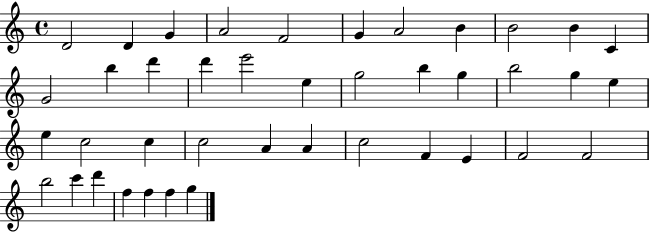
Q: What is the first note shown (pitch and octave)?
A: D4